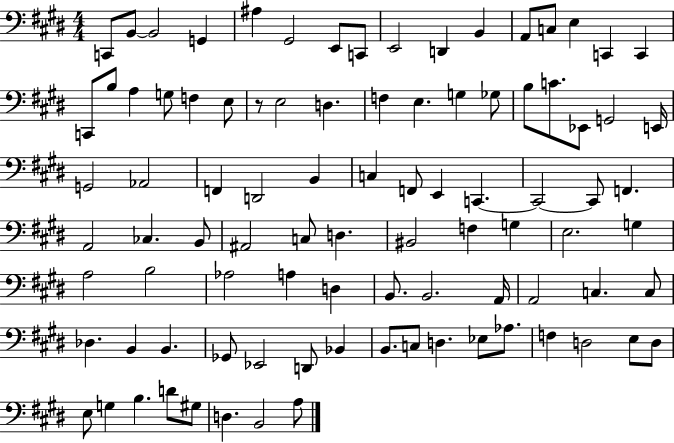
C2/e B2/e B2/h G2/q A#3/q G#2/h E2/e C2/e E2/h D2/q B2/q A2/e C3/e E3/q C2/q C2/q C2/e B3/e A3/q G3/e F3/q E3/e R/e E3/h D3/q. F3/q E3/q. G3/q Gb3/e B3/e C4/e. Eb2/e G2/h E2/s G2/h Ab2/h F2/q D2/h B2/q C3/q F2/e E2/q C2/q. C2/h C2/e F2/q. A2/h Cb3/q. B2/e A#2/h C3/e D3/q. B#2/h F3/q G3/q E3/h. G3/q A3/h B3/h Ab3/h A3/q D3/q B2/e. B2/h. A2/s A2/h C3/q. C3/e Db3/q. B2/q B2/q. Gb2/e Eb2/h D2/e Bb2/q B2/e. C3/e D3/q. Eb3/e Ab3/e. F3/q D3/h E3/e D3/e E3/e G3/q B3/q. D4/e G#3/e D3/q. B2/h A3/e